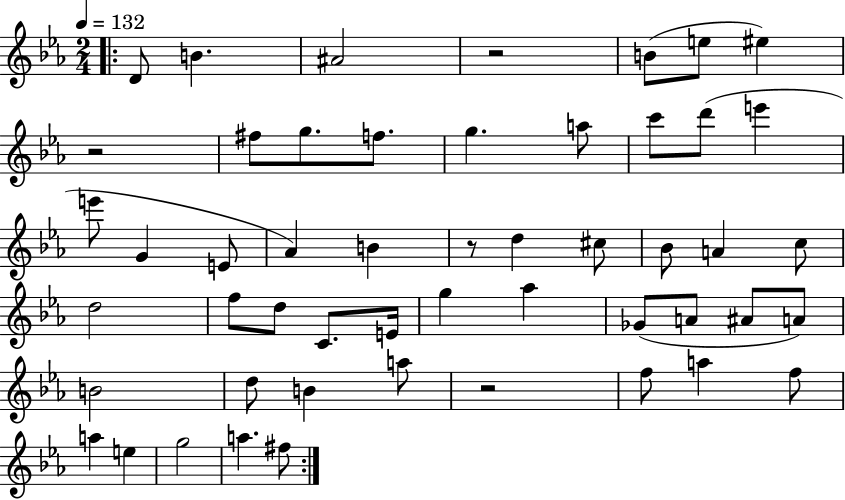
D4/e B4/q. A#4/h R/h B4/e E5/e E#5/q R/h F#5/e G5/e. F5/e. G5/q. A5/e C6/e D6/e E6/q E6/e G4/q E4/e Ab4/q B4/q R/e D5/q C#5/e Bb4/e A4/q C5/e D5/h F5/e D5/e C4/e. E4/s G5/q Ab5/q Gb4/e A4/e A#4/e A4/e B4/h D5/e B4/q A5/e R/h F5/e A5/q F5/e A5/q E5/q G5/h A5/q. F#5/e